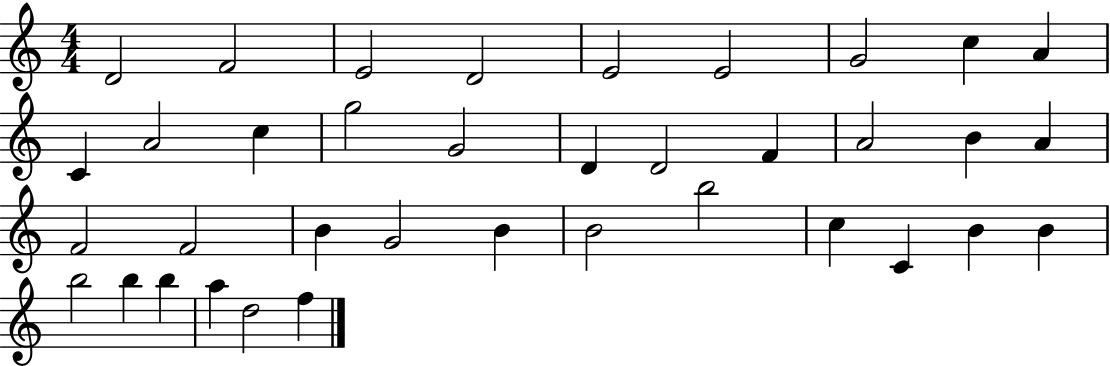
X:1
T:
M:4/4
L:1/8
K:C
D4 F4 | E4 D4 | E4 E4 | G4 c2 A2 |
C2 A4 c2 | g4 G4 | D2 D4 F2 | A4 B2 A2 |
F4 F4 | B2 G4 B2 | B4 b4 | c2 C2 B2 B2 |
b4 b2 b2 | a2 d4 f2 |]